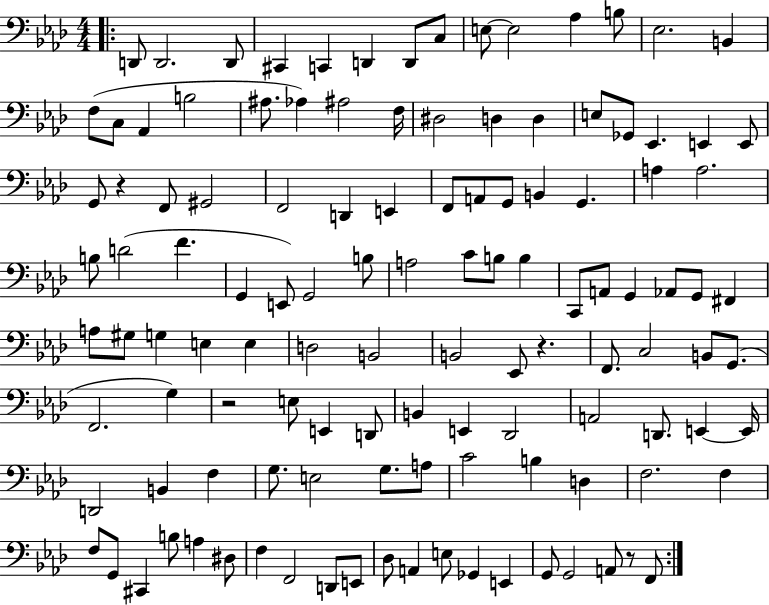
X:1
T:
M:4/4
L:1/8
K:Ab clef=bass
|: =D,, =D,,6 =D,, | ^C,,2 =C,,2 =D,,2 =D,, =C, | =E,- =E,4 A,2 =B, | E,6 =B,,2 |
(F, C, A,,2 =B,4 | ^A,3/2 _A,2) ^A,4 F,/2 | ^D,4 =D,2 =D,2 | =E, _G,, _E,,3 =E,,2 =E,, |
G,, z2 F,, ^G,,4 | F,,4 =D,,2 =E,,2 | F,, =A,, G,, =B,,2 G,,3 | =A,2 =A,6 |
=B, (=D4 F3 | G,,2 =E,,) G,,4 =B, | =A,4 C =B, =B,2 | C,, =A,, G,,2 _A,, G,, ^F,,2 |
=A, ^G, =G,2 =E,2 =E,2 | =D,4 =B,,4 | =B,,4 E,, z3 | F,,3/2 C,4 =B,, (G,,3/2 |
F,,6 G,2) | z4 =E, =E,,2 =D,, | =B,,2 =E,,2 D,,4 | =A,,4 =D,,3/2 =E,,2- =E,,/2 |
=D,,4 =B,,2 F,2 | G,3/2 =E,4 G,3/2 =A, | C4 =B,2 =D,2 | F,6 F,2 |
F, G,, ^C,,2 =B, =A,2 ^D, | F,2 F,,4 =D,, =E,, | D, =A,,2 =E, _G,,2 =E,,2 | G,, G,,4 =A,, z F,, :|